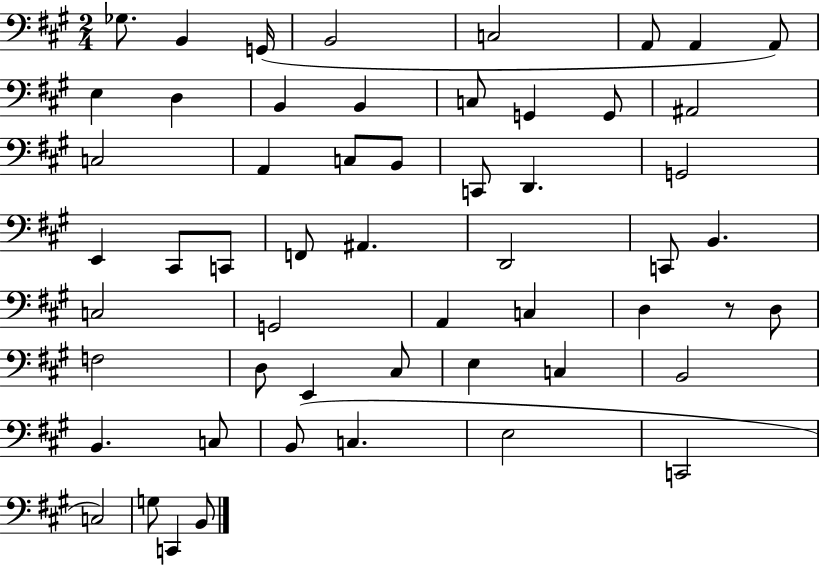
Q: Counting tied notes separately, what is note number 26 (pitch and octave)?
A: C2